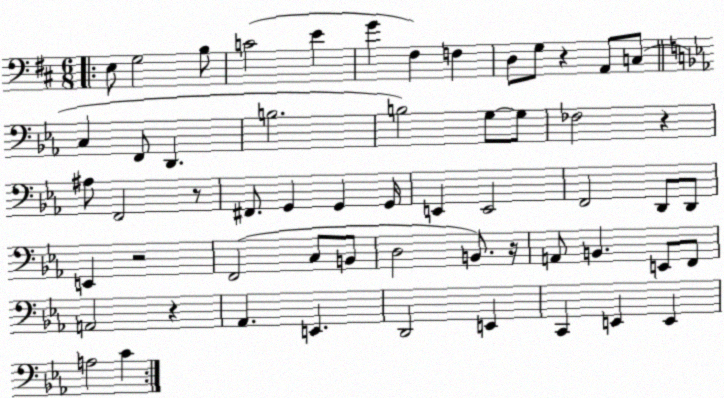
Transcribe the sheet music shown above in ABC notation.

X:1
T:
M:6/8
L:1/8
K:D clef=bass
|: E, G,4 B, | (=C4 E2 | G2 F,2) =F,2 | D, G, z2 A,, (=C, ||
K:Eb clef=bass
C,2 F,, D,,3 | =B,6 | =B,4) G,- G, | _F,4 z2 |
^A, F,,4 z | ^F,,3/2 G,,2 G,,2 G,,/2 | =E,,2 =E,,4 | F,,4 D,, D,, |
=E,,2 z4 | (F,,4 C, =B,, | D,4 =B,,3/2) z/2 | =A,, =B,,3 =E,, F,, |
=A,,4 z2 | A,,3 =E,,3 | D,,4 =E,,2 | C,,2 =E,,2 =E,,2 |
=A,4 C2 :|